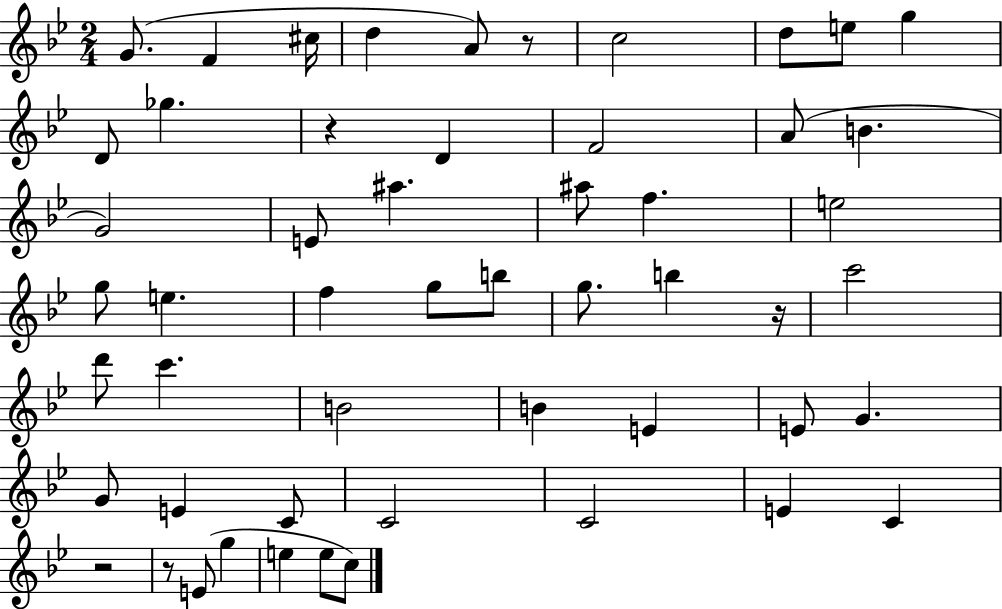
X:1
T:
M:2/4
L:1/8
K:Bb
(G3/2 F2 ^c/2 | d2 A) z | c4 | d =e g2 |
D _g3 | z2 D2 | F4 | (A =B3 |
G4) | =E ^a3 | ^a f3 | =e4 |
g =e3 | f2 g =b | g3/2 =b2 z/2 | c'4 |
d' c'3 | =B4 | =B2 =E2 | =E G3 |
G =E2 C | C4 | C4 | =E2 C2 |
z4 | z (=E g2 | =e2 =e c) |]